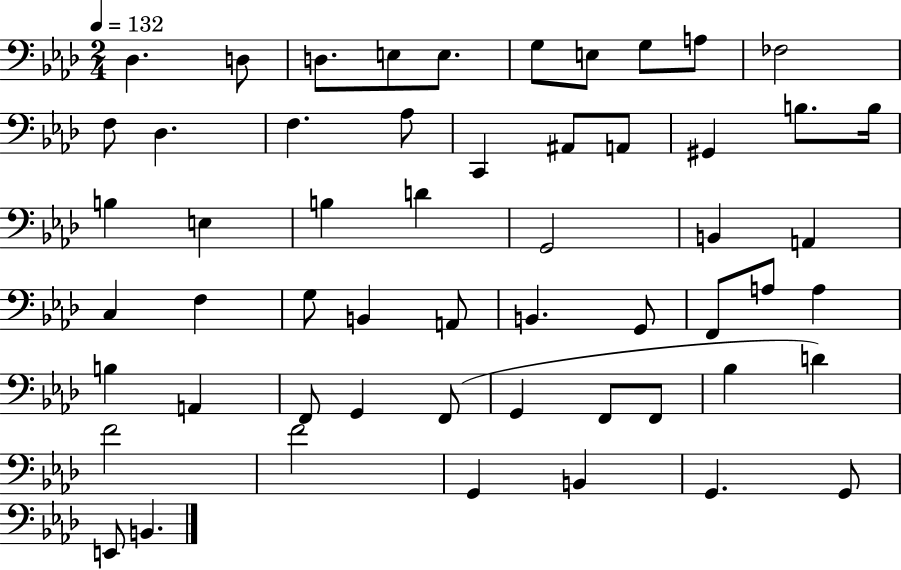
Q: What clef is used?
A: bass